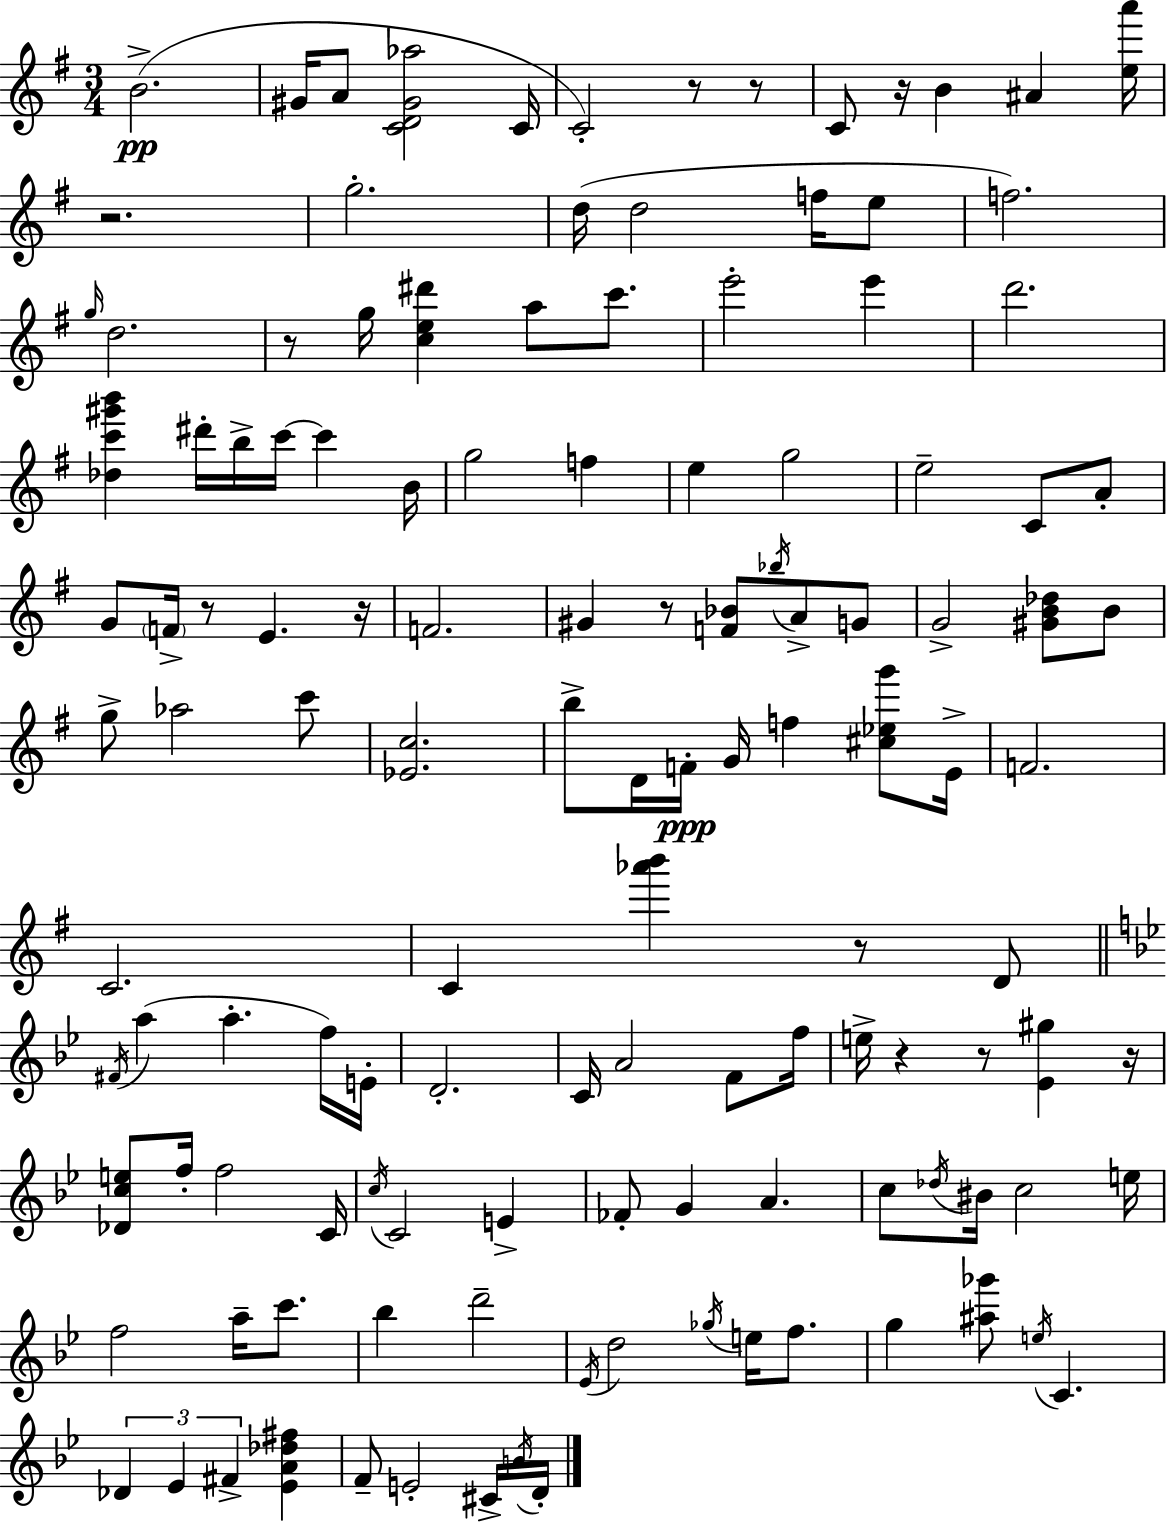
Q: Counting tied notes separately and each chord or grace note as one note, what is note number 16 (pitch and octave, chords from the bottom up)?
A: F5